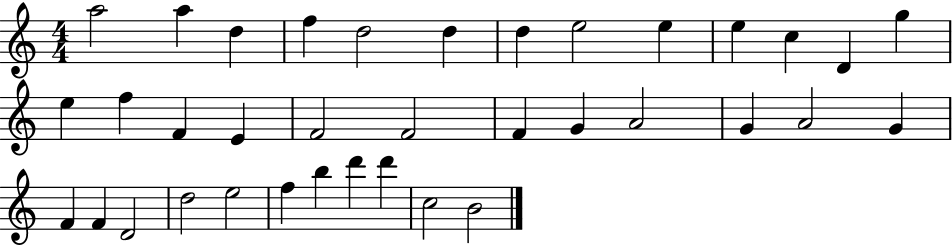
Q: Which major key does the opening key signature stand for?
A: C major